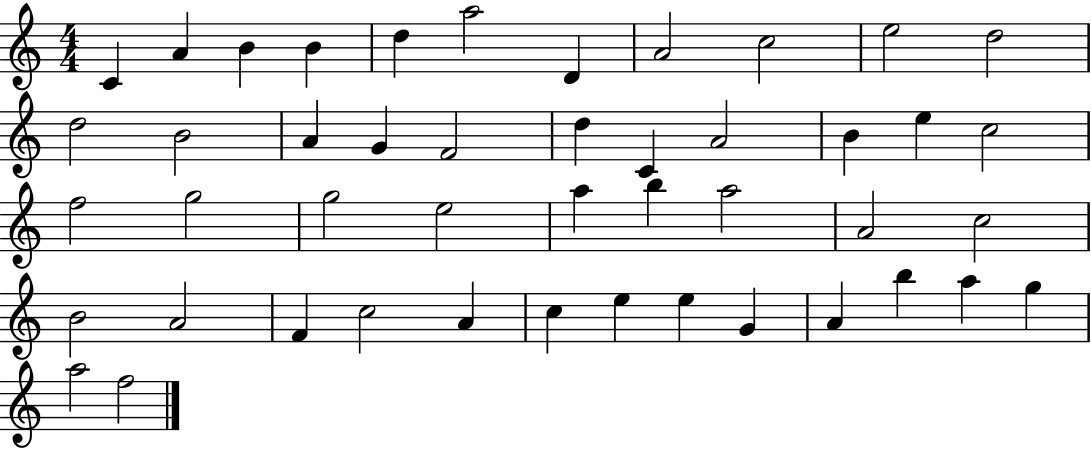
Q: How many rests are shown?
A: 0